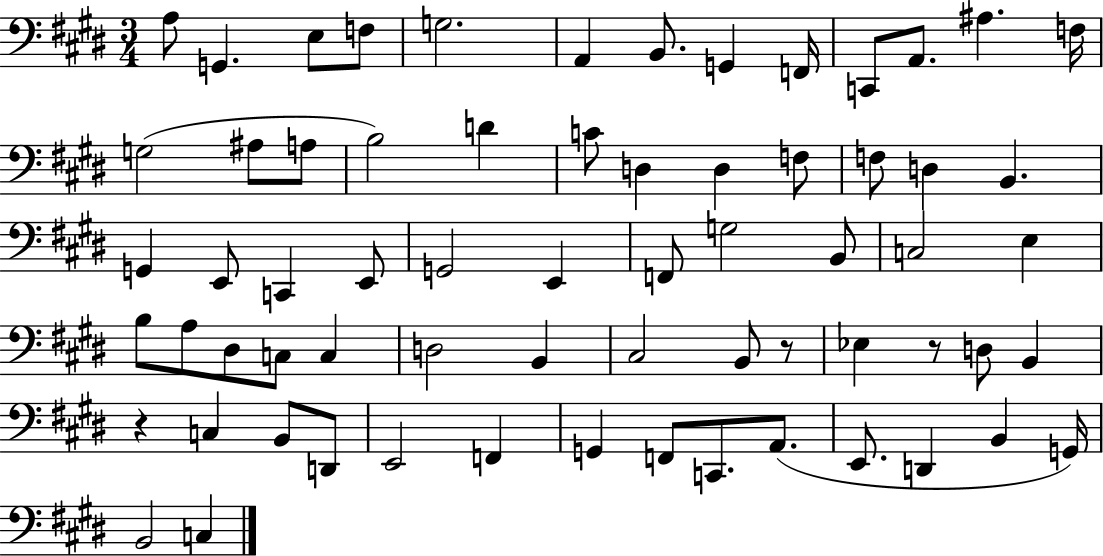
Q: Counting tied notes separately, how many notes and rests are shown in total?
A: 66